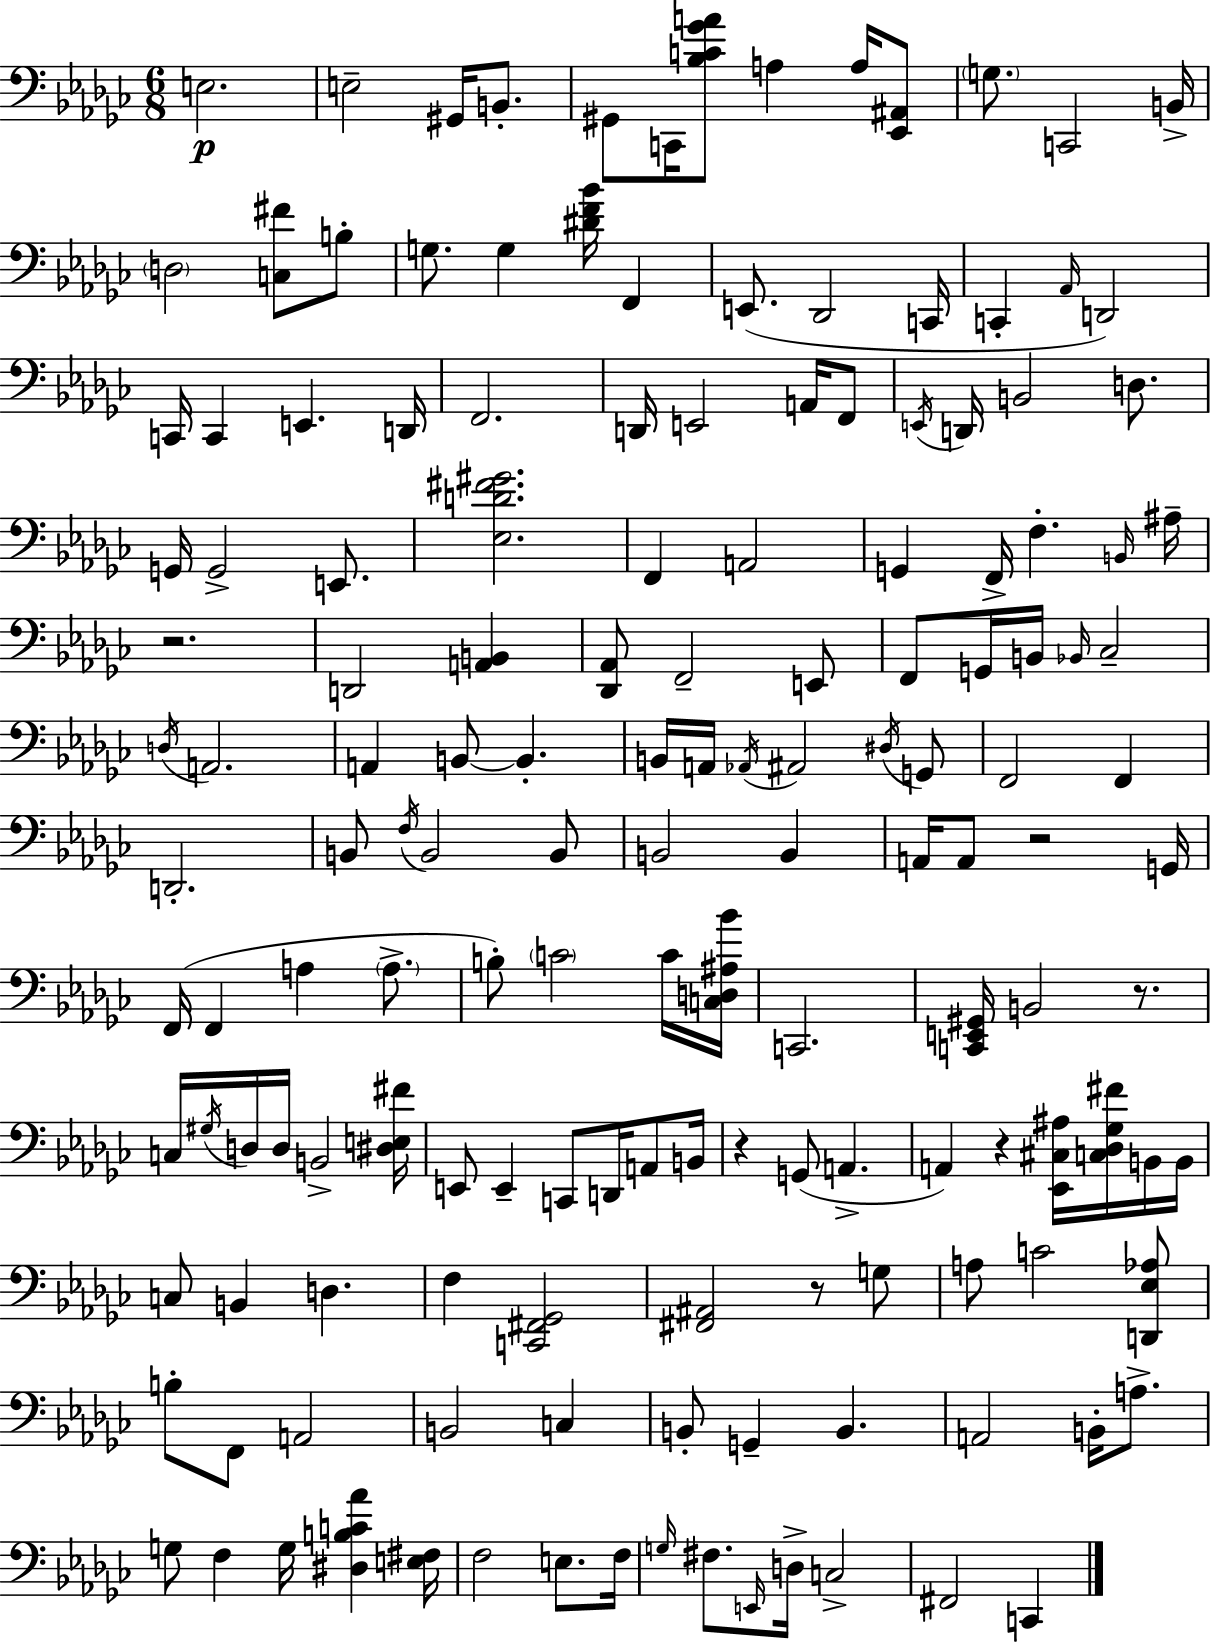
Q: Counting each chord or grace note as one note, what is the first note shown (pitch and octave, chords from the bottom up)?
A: E3